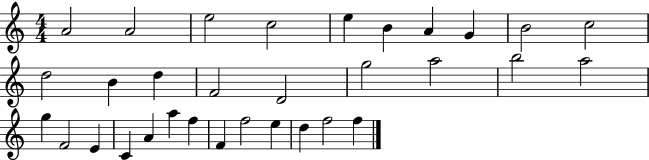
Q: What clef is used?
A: treble